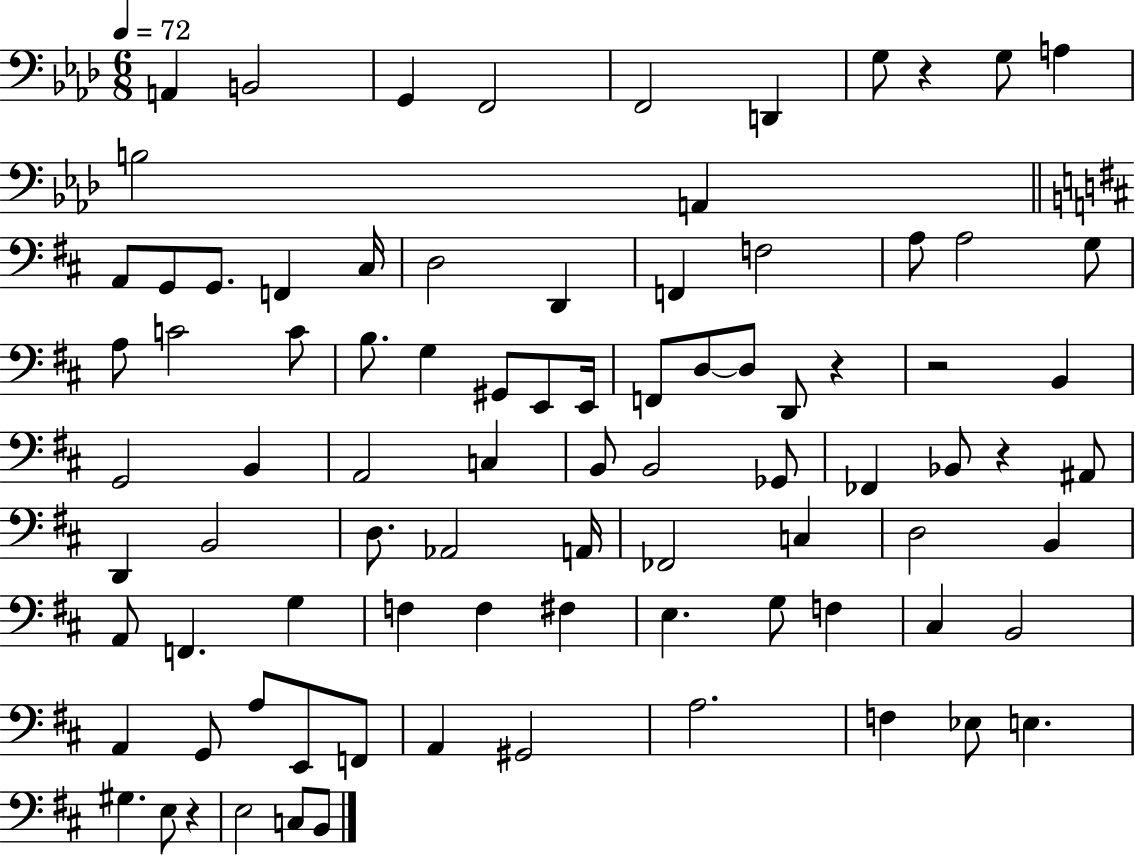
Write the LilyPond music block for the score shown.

{
  \clef bass
  \numericTimeSignature
  \time 6/8
  \key aes \major
  \tempo 4 = 72
  a,4 b,2 | g,4 f,2 | f,2 d,4 | g8 r4 g8 a4 | \break b2 a,4 | \bar "||" \break \key d \major a,8 g,8 g,8. f,4 cis16 | d2 d,4 | f,4 f2 | a8 a2 g8 | \break a8 c'2 c'8 | b8. g4 gis,8 e,8 e,16 | f,8 d8~ d8 d,8 r4 | r2 b,4 | \break g,2 b,4 | a,2 c4 | b,8 b,2 ges,8 | fes,4 bes,8 r4 ais,8 | \break d,4 b,2 | d8. aes,2 a,16 | fes,2 c4 | d2 b,4 | \break a,8 f,4. g4 | f4 f4 fis4 | e4. g8 f4 | cis4 b,2 | \break a,4 g,8 a8 e,8 f,8 | a,4 gis,2 | a2. | f4 ees8 e4. | \break gis4. e8 r4 | e2 c8 b,8 | \bar "|."
}